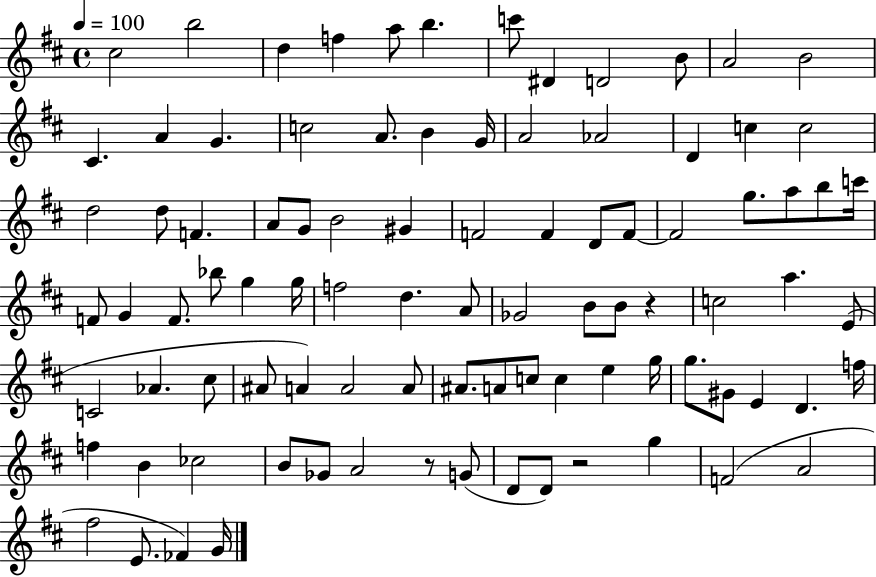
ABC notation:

X:1
T:
M:C
L:1/8
Q:1/4=100
K:D
c4 b4 | d2 =f2 a b3 | =c' ^D2 =D4 B | A4 B4 |
C3 A2 G3 | =c4 A3/2 B2 G/2 | A4 _A4 | D2 =c2 =c4 |
d4 d =F3 | A G B4 ^G2 | =F4 =F2 D =F- | =F4 g3/2 a b =c'/2 |
=F G2 =F3/2 _b g2 g/2 | =f4 d3 A | _G4 B B z2 | =c4 a3 (E |
=C4 _A3 ^c | ^A =A2) =A4 =A | ^A3/2 =A =c =c2 e2 g/2 | g3/2 ^G E2 D3 =f/2 |
=f2 B2 _c4 | B _G A4 z (=G | D D) z4 g2 | (=F4 A4 |
f4 E3/2 _F2) G/2 |]